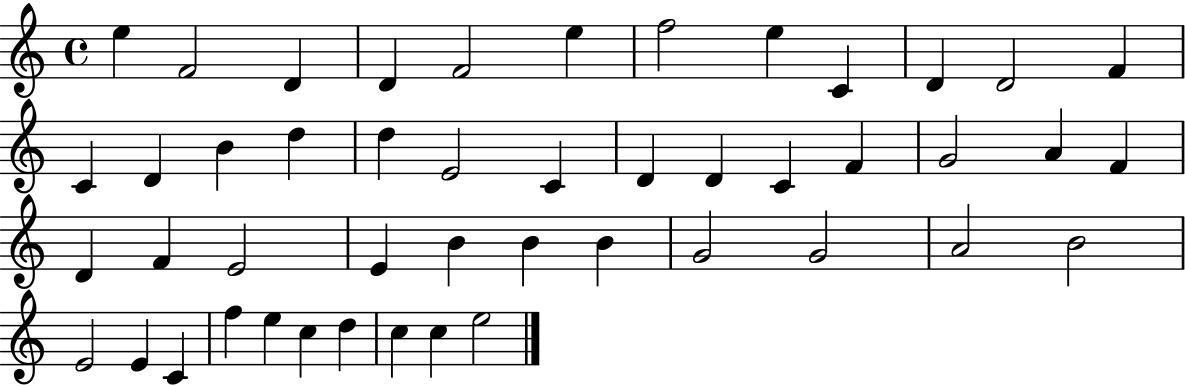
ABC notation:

X:1
T:
M:C
L:1/8
K:C
e2 F4 D2 | D2 F4 e2 | f4 e2 C2 | D2 D4 F2 |
C2 D2 B2 d2 | d2 E4 C2 | D2 D2 C2 F2 | G4 A2 F2 |
D2 F2 E4 | E2 B2 B2 B2 | G4 G4 | A4 B4 |
E4 E2 C2 | f2 e2 c2 d2 | c2 c2 e4 |]